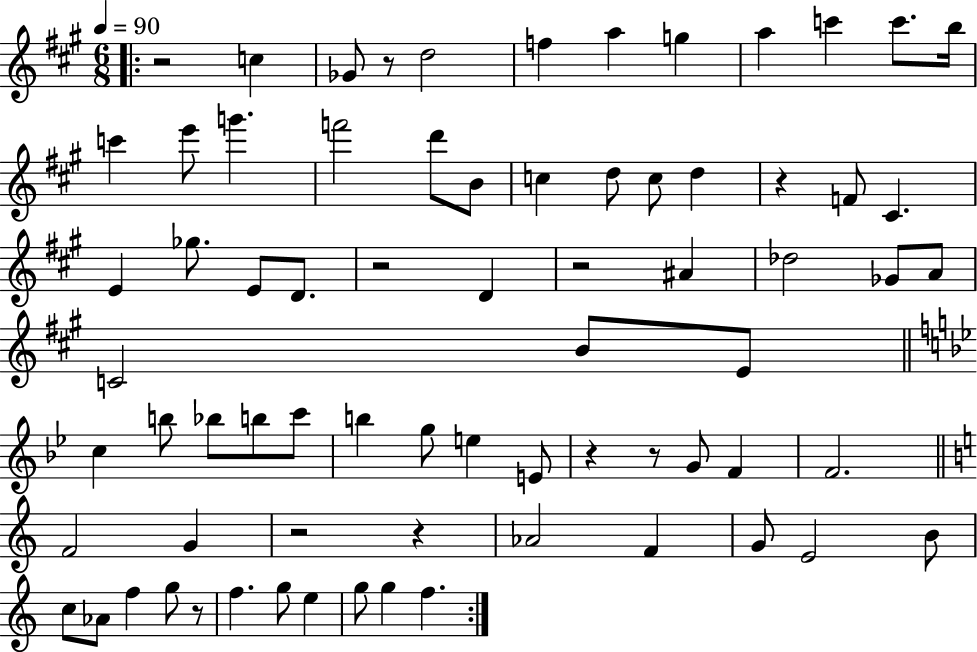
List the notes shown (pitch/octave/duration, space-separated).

R/h C5/q Gb4/e R/e D5/h F5/q A5/q G5/q A5/q C6/q C6/e. B5/s C6/q E6/e G6/q. F6/h D6/e B4/e C5/q D5/e C5/e D5/q R/q F4/e C#4/q. E4/q Gb5/e. E4/e D4/e. R/h D4/q R/h A#4/q Db5/h Gb4/e A4/e C4/h B4/e E4/e C5/q B5/e Bb5/e B5/e C6/e B5/q G5/e E5/q E4/e R/q R/e G4/e F4/q F4/h. F4/h G4/q R/h R/q Ab4/h F4/q G4/e E4/h B4/e C5/e Ab4/e F5/q G5/e R/e F5/q. G5/e E5/q G5/e G5/q F5/q.